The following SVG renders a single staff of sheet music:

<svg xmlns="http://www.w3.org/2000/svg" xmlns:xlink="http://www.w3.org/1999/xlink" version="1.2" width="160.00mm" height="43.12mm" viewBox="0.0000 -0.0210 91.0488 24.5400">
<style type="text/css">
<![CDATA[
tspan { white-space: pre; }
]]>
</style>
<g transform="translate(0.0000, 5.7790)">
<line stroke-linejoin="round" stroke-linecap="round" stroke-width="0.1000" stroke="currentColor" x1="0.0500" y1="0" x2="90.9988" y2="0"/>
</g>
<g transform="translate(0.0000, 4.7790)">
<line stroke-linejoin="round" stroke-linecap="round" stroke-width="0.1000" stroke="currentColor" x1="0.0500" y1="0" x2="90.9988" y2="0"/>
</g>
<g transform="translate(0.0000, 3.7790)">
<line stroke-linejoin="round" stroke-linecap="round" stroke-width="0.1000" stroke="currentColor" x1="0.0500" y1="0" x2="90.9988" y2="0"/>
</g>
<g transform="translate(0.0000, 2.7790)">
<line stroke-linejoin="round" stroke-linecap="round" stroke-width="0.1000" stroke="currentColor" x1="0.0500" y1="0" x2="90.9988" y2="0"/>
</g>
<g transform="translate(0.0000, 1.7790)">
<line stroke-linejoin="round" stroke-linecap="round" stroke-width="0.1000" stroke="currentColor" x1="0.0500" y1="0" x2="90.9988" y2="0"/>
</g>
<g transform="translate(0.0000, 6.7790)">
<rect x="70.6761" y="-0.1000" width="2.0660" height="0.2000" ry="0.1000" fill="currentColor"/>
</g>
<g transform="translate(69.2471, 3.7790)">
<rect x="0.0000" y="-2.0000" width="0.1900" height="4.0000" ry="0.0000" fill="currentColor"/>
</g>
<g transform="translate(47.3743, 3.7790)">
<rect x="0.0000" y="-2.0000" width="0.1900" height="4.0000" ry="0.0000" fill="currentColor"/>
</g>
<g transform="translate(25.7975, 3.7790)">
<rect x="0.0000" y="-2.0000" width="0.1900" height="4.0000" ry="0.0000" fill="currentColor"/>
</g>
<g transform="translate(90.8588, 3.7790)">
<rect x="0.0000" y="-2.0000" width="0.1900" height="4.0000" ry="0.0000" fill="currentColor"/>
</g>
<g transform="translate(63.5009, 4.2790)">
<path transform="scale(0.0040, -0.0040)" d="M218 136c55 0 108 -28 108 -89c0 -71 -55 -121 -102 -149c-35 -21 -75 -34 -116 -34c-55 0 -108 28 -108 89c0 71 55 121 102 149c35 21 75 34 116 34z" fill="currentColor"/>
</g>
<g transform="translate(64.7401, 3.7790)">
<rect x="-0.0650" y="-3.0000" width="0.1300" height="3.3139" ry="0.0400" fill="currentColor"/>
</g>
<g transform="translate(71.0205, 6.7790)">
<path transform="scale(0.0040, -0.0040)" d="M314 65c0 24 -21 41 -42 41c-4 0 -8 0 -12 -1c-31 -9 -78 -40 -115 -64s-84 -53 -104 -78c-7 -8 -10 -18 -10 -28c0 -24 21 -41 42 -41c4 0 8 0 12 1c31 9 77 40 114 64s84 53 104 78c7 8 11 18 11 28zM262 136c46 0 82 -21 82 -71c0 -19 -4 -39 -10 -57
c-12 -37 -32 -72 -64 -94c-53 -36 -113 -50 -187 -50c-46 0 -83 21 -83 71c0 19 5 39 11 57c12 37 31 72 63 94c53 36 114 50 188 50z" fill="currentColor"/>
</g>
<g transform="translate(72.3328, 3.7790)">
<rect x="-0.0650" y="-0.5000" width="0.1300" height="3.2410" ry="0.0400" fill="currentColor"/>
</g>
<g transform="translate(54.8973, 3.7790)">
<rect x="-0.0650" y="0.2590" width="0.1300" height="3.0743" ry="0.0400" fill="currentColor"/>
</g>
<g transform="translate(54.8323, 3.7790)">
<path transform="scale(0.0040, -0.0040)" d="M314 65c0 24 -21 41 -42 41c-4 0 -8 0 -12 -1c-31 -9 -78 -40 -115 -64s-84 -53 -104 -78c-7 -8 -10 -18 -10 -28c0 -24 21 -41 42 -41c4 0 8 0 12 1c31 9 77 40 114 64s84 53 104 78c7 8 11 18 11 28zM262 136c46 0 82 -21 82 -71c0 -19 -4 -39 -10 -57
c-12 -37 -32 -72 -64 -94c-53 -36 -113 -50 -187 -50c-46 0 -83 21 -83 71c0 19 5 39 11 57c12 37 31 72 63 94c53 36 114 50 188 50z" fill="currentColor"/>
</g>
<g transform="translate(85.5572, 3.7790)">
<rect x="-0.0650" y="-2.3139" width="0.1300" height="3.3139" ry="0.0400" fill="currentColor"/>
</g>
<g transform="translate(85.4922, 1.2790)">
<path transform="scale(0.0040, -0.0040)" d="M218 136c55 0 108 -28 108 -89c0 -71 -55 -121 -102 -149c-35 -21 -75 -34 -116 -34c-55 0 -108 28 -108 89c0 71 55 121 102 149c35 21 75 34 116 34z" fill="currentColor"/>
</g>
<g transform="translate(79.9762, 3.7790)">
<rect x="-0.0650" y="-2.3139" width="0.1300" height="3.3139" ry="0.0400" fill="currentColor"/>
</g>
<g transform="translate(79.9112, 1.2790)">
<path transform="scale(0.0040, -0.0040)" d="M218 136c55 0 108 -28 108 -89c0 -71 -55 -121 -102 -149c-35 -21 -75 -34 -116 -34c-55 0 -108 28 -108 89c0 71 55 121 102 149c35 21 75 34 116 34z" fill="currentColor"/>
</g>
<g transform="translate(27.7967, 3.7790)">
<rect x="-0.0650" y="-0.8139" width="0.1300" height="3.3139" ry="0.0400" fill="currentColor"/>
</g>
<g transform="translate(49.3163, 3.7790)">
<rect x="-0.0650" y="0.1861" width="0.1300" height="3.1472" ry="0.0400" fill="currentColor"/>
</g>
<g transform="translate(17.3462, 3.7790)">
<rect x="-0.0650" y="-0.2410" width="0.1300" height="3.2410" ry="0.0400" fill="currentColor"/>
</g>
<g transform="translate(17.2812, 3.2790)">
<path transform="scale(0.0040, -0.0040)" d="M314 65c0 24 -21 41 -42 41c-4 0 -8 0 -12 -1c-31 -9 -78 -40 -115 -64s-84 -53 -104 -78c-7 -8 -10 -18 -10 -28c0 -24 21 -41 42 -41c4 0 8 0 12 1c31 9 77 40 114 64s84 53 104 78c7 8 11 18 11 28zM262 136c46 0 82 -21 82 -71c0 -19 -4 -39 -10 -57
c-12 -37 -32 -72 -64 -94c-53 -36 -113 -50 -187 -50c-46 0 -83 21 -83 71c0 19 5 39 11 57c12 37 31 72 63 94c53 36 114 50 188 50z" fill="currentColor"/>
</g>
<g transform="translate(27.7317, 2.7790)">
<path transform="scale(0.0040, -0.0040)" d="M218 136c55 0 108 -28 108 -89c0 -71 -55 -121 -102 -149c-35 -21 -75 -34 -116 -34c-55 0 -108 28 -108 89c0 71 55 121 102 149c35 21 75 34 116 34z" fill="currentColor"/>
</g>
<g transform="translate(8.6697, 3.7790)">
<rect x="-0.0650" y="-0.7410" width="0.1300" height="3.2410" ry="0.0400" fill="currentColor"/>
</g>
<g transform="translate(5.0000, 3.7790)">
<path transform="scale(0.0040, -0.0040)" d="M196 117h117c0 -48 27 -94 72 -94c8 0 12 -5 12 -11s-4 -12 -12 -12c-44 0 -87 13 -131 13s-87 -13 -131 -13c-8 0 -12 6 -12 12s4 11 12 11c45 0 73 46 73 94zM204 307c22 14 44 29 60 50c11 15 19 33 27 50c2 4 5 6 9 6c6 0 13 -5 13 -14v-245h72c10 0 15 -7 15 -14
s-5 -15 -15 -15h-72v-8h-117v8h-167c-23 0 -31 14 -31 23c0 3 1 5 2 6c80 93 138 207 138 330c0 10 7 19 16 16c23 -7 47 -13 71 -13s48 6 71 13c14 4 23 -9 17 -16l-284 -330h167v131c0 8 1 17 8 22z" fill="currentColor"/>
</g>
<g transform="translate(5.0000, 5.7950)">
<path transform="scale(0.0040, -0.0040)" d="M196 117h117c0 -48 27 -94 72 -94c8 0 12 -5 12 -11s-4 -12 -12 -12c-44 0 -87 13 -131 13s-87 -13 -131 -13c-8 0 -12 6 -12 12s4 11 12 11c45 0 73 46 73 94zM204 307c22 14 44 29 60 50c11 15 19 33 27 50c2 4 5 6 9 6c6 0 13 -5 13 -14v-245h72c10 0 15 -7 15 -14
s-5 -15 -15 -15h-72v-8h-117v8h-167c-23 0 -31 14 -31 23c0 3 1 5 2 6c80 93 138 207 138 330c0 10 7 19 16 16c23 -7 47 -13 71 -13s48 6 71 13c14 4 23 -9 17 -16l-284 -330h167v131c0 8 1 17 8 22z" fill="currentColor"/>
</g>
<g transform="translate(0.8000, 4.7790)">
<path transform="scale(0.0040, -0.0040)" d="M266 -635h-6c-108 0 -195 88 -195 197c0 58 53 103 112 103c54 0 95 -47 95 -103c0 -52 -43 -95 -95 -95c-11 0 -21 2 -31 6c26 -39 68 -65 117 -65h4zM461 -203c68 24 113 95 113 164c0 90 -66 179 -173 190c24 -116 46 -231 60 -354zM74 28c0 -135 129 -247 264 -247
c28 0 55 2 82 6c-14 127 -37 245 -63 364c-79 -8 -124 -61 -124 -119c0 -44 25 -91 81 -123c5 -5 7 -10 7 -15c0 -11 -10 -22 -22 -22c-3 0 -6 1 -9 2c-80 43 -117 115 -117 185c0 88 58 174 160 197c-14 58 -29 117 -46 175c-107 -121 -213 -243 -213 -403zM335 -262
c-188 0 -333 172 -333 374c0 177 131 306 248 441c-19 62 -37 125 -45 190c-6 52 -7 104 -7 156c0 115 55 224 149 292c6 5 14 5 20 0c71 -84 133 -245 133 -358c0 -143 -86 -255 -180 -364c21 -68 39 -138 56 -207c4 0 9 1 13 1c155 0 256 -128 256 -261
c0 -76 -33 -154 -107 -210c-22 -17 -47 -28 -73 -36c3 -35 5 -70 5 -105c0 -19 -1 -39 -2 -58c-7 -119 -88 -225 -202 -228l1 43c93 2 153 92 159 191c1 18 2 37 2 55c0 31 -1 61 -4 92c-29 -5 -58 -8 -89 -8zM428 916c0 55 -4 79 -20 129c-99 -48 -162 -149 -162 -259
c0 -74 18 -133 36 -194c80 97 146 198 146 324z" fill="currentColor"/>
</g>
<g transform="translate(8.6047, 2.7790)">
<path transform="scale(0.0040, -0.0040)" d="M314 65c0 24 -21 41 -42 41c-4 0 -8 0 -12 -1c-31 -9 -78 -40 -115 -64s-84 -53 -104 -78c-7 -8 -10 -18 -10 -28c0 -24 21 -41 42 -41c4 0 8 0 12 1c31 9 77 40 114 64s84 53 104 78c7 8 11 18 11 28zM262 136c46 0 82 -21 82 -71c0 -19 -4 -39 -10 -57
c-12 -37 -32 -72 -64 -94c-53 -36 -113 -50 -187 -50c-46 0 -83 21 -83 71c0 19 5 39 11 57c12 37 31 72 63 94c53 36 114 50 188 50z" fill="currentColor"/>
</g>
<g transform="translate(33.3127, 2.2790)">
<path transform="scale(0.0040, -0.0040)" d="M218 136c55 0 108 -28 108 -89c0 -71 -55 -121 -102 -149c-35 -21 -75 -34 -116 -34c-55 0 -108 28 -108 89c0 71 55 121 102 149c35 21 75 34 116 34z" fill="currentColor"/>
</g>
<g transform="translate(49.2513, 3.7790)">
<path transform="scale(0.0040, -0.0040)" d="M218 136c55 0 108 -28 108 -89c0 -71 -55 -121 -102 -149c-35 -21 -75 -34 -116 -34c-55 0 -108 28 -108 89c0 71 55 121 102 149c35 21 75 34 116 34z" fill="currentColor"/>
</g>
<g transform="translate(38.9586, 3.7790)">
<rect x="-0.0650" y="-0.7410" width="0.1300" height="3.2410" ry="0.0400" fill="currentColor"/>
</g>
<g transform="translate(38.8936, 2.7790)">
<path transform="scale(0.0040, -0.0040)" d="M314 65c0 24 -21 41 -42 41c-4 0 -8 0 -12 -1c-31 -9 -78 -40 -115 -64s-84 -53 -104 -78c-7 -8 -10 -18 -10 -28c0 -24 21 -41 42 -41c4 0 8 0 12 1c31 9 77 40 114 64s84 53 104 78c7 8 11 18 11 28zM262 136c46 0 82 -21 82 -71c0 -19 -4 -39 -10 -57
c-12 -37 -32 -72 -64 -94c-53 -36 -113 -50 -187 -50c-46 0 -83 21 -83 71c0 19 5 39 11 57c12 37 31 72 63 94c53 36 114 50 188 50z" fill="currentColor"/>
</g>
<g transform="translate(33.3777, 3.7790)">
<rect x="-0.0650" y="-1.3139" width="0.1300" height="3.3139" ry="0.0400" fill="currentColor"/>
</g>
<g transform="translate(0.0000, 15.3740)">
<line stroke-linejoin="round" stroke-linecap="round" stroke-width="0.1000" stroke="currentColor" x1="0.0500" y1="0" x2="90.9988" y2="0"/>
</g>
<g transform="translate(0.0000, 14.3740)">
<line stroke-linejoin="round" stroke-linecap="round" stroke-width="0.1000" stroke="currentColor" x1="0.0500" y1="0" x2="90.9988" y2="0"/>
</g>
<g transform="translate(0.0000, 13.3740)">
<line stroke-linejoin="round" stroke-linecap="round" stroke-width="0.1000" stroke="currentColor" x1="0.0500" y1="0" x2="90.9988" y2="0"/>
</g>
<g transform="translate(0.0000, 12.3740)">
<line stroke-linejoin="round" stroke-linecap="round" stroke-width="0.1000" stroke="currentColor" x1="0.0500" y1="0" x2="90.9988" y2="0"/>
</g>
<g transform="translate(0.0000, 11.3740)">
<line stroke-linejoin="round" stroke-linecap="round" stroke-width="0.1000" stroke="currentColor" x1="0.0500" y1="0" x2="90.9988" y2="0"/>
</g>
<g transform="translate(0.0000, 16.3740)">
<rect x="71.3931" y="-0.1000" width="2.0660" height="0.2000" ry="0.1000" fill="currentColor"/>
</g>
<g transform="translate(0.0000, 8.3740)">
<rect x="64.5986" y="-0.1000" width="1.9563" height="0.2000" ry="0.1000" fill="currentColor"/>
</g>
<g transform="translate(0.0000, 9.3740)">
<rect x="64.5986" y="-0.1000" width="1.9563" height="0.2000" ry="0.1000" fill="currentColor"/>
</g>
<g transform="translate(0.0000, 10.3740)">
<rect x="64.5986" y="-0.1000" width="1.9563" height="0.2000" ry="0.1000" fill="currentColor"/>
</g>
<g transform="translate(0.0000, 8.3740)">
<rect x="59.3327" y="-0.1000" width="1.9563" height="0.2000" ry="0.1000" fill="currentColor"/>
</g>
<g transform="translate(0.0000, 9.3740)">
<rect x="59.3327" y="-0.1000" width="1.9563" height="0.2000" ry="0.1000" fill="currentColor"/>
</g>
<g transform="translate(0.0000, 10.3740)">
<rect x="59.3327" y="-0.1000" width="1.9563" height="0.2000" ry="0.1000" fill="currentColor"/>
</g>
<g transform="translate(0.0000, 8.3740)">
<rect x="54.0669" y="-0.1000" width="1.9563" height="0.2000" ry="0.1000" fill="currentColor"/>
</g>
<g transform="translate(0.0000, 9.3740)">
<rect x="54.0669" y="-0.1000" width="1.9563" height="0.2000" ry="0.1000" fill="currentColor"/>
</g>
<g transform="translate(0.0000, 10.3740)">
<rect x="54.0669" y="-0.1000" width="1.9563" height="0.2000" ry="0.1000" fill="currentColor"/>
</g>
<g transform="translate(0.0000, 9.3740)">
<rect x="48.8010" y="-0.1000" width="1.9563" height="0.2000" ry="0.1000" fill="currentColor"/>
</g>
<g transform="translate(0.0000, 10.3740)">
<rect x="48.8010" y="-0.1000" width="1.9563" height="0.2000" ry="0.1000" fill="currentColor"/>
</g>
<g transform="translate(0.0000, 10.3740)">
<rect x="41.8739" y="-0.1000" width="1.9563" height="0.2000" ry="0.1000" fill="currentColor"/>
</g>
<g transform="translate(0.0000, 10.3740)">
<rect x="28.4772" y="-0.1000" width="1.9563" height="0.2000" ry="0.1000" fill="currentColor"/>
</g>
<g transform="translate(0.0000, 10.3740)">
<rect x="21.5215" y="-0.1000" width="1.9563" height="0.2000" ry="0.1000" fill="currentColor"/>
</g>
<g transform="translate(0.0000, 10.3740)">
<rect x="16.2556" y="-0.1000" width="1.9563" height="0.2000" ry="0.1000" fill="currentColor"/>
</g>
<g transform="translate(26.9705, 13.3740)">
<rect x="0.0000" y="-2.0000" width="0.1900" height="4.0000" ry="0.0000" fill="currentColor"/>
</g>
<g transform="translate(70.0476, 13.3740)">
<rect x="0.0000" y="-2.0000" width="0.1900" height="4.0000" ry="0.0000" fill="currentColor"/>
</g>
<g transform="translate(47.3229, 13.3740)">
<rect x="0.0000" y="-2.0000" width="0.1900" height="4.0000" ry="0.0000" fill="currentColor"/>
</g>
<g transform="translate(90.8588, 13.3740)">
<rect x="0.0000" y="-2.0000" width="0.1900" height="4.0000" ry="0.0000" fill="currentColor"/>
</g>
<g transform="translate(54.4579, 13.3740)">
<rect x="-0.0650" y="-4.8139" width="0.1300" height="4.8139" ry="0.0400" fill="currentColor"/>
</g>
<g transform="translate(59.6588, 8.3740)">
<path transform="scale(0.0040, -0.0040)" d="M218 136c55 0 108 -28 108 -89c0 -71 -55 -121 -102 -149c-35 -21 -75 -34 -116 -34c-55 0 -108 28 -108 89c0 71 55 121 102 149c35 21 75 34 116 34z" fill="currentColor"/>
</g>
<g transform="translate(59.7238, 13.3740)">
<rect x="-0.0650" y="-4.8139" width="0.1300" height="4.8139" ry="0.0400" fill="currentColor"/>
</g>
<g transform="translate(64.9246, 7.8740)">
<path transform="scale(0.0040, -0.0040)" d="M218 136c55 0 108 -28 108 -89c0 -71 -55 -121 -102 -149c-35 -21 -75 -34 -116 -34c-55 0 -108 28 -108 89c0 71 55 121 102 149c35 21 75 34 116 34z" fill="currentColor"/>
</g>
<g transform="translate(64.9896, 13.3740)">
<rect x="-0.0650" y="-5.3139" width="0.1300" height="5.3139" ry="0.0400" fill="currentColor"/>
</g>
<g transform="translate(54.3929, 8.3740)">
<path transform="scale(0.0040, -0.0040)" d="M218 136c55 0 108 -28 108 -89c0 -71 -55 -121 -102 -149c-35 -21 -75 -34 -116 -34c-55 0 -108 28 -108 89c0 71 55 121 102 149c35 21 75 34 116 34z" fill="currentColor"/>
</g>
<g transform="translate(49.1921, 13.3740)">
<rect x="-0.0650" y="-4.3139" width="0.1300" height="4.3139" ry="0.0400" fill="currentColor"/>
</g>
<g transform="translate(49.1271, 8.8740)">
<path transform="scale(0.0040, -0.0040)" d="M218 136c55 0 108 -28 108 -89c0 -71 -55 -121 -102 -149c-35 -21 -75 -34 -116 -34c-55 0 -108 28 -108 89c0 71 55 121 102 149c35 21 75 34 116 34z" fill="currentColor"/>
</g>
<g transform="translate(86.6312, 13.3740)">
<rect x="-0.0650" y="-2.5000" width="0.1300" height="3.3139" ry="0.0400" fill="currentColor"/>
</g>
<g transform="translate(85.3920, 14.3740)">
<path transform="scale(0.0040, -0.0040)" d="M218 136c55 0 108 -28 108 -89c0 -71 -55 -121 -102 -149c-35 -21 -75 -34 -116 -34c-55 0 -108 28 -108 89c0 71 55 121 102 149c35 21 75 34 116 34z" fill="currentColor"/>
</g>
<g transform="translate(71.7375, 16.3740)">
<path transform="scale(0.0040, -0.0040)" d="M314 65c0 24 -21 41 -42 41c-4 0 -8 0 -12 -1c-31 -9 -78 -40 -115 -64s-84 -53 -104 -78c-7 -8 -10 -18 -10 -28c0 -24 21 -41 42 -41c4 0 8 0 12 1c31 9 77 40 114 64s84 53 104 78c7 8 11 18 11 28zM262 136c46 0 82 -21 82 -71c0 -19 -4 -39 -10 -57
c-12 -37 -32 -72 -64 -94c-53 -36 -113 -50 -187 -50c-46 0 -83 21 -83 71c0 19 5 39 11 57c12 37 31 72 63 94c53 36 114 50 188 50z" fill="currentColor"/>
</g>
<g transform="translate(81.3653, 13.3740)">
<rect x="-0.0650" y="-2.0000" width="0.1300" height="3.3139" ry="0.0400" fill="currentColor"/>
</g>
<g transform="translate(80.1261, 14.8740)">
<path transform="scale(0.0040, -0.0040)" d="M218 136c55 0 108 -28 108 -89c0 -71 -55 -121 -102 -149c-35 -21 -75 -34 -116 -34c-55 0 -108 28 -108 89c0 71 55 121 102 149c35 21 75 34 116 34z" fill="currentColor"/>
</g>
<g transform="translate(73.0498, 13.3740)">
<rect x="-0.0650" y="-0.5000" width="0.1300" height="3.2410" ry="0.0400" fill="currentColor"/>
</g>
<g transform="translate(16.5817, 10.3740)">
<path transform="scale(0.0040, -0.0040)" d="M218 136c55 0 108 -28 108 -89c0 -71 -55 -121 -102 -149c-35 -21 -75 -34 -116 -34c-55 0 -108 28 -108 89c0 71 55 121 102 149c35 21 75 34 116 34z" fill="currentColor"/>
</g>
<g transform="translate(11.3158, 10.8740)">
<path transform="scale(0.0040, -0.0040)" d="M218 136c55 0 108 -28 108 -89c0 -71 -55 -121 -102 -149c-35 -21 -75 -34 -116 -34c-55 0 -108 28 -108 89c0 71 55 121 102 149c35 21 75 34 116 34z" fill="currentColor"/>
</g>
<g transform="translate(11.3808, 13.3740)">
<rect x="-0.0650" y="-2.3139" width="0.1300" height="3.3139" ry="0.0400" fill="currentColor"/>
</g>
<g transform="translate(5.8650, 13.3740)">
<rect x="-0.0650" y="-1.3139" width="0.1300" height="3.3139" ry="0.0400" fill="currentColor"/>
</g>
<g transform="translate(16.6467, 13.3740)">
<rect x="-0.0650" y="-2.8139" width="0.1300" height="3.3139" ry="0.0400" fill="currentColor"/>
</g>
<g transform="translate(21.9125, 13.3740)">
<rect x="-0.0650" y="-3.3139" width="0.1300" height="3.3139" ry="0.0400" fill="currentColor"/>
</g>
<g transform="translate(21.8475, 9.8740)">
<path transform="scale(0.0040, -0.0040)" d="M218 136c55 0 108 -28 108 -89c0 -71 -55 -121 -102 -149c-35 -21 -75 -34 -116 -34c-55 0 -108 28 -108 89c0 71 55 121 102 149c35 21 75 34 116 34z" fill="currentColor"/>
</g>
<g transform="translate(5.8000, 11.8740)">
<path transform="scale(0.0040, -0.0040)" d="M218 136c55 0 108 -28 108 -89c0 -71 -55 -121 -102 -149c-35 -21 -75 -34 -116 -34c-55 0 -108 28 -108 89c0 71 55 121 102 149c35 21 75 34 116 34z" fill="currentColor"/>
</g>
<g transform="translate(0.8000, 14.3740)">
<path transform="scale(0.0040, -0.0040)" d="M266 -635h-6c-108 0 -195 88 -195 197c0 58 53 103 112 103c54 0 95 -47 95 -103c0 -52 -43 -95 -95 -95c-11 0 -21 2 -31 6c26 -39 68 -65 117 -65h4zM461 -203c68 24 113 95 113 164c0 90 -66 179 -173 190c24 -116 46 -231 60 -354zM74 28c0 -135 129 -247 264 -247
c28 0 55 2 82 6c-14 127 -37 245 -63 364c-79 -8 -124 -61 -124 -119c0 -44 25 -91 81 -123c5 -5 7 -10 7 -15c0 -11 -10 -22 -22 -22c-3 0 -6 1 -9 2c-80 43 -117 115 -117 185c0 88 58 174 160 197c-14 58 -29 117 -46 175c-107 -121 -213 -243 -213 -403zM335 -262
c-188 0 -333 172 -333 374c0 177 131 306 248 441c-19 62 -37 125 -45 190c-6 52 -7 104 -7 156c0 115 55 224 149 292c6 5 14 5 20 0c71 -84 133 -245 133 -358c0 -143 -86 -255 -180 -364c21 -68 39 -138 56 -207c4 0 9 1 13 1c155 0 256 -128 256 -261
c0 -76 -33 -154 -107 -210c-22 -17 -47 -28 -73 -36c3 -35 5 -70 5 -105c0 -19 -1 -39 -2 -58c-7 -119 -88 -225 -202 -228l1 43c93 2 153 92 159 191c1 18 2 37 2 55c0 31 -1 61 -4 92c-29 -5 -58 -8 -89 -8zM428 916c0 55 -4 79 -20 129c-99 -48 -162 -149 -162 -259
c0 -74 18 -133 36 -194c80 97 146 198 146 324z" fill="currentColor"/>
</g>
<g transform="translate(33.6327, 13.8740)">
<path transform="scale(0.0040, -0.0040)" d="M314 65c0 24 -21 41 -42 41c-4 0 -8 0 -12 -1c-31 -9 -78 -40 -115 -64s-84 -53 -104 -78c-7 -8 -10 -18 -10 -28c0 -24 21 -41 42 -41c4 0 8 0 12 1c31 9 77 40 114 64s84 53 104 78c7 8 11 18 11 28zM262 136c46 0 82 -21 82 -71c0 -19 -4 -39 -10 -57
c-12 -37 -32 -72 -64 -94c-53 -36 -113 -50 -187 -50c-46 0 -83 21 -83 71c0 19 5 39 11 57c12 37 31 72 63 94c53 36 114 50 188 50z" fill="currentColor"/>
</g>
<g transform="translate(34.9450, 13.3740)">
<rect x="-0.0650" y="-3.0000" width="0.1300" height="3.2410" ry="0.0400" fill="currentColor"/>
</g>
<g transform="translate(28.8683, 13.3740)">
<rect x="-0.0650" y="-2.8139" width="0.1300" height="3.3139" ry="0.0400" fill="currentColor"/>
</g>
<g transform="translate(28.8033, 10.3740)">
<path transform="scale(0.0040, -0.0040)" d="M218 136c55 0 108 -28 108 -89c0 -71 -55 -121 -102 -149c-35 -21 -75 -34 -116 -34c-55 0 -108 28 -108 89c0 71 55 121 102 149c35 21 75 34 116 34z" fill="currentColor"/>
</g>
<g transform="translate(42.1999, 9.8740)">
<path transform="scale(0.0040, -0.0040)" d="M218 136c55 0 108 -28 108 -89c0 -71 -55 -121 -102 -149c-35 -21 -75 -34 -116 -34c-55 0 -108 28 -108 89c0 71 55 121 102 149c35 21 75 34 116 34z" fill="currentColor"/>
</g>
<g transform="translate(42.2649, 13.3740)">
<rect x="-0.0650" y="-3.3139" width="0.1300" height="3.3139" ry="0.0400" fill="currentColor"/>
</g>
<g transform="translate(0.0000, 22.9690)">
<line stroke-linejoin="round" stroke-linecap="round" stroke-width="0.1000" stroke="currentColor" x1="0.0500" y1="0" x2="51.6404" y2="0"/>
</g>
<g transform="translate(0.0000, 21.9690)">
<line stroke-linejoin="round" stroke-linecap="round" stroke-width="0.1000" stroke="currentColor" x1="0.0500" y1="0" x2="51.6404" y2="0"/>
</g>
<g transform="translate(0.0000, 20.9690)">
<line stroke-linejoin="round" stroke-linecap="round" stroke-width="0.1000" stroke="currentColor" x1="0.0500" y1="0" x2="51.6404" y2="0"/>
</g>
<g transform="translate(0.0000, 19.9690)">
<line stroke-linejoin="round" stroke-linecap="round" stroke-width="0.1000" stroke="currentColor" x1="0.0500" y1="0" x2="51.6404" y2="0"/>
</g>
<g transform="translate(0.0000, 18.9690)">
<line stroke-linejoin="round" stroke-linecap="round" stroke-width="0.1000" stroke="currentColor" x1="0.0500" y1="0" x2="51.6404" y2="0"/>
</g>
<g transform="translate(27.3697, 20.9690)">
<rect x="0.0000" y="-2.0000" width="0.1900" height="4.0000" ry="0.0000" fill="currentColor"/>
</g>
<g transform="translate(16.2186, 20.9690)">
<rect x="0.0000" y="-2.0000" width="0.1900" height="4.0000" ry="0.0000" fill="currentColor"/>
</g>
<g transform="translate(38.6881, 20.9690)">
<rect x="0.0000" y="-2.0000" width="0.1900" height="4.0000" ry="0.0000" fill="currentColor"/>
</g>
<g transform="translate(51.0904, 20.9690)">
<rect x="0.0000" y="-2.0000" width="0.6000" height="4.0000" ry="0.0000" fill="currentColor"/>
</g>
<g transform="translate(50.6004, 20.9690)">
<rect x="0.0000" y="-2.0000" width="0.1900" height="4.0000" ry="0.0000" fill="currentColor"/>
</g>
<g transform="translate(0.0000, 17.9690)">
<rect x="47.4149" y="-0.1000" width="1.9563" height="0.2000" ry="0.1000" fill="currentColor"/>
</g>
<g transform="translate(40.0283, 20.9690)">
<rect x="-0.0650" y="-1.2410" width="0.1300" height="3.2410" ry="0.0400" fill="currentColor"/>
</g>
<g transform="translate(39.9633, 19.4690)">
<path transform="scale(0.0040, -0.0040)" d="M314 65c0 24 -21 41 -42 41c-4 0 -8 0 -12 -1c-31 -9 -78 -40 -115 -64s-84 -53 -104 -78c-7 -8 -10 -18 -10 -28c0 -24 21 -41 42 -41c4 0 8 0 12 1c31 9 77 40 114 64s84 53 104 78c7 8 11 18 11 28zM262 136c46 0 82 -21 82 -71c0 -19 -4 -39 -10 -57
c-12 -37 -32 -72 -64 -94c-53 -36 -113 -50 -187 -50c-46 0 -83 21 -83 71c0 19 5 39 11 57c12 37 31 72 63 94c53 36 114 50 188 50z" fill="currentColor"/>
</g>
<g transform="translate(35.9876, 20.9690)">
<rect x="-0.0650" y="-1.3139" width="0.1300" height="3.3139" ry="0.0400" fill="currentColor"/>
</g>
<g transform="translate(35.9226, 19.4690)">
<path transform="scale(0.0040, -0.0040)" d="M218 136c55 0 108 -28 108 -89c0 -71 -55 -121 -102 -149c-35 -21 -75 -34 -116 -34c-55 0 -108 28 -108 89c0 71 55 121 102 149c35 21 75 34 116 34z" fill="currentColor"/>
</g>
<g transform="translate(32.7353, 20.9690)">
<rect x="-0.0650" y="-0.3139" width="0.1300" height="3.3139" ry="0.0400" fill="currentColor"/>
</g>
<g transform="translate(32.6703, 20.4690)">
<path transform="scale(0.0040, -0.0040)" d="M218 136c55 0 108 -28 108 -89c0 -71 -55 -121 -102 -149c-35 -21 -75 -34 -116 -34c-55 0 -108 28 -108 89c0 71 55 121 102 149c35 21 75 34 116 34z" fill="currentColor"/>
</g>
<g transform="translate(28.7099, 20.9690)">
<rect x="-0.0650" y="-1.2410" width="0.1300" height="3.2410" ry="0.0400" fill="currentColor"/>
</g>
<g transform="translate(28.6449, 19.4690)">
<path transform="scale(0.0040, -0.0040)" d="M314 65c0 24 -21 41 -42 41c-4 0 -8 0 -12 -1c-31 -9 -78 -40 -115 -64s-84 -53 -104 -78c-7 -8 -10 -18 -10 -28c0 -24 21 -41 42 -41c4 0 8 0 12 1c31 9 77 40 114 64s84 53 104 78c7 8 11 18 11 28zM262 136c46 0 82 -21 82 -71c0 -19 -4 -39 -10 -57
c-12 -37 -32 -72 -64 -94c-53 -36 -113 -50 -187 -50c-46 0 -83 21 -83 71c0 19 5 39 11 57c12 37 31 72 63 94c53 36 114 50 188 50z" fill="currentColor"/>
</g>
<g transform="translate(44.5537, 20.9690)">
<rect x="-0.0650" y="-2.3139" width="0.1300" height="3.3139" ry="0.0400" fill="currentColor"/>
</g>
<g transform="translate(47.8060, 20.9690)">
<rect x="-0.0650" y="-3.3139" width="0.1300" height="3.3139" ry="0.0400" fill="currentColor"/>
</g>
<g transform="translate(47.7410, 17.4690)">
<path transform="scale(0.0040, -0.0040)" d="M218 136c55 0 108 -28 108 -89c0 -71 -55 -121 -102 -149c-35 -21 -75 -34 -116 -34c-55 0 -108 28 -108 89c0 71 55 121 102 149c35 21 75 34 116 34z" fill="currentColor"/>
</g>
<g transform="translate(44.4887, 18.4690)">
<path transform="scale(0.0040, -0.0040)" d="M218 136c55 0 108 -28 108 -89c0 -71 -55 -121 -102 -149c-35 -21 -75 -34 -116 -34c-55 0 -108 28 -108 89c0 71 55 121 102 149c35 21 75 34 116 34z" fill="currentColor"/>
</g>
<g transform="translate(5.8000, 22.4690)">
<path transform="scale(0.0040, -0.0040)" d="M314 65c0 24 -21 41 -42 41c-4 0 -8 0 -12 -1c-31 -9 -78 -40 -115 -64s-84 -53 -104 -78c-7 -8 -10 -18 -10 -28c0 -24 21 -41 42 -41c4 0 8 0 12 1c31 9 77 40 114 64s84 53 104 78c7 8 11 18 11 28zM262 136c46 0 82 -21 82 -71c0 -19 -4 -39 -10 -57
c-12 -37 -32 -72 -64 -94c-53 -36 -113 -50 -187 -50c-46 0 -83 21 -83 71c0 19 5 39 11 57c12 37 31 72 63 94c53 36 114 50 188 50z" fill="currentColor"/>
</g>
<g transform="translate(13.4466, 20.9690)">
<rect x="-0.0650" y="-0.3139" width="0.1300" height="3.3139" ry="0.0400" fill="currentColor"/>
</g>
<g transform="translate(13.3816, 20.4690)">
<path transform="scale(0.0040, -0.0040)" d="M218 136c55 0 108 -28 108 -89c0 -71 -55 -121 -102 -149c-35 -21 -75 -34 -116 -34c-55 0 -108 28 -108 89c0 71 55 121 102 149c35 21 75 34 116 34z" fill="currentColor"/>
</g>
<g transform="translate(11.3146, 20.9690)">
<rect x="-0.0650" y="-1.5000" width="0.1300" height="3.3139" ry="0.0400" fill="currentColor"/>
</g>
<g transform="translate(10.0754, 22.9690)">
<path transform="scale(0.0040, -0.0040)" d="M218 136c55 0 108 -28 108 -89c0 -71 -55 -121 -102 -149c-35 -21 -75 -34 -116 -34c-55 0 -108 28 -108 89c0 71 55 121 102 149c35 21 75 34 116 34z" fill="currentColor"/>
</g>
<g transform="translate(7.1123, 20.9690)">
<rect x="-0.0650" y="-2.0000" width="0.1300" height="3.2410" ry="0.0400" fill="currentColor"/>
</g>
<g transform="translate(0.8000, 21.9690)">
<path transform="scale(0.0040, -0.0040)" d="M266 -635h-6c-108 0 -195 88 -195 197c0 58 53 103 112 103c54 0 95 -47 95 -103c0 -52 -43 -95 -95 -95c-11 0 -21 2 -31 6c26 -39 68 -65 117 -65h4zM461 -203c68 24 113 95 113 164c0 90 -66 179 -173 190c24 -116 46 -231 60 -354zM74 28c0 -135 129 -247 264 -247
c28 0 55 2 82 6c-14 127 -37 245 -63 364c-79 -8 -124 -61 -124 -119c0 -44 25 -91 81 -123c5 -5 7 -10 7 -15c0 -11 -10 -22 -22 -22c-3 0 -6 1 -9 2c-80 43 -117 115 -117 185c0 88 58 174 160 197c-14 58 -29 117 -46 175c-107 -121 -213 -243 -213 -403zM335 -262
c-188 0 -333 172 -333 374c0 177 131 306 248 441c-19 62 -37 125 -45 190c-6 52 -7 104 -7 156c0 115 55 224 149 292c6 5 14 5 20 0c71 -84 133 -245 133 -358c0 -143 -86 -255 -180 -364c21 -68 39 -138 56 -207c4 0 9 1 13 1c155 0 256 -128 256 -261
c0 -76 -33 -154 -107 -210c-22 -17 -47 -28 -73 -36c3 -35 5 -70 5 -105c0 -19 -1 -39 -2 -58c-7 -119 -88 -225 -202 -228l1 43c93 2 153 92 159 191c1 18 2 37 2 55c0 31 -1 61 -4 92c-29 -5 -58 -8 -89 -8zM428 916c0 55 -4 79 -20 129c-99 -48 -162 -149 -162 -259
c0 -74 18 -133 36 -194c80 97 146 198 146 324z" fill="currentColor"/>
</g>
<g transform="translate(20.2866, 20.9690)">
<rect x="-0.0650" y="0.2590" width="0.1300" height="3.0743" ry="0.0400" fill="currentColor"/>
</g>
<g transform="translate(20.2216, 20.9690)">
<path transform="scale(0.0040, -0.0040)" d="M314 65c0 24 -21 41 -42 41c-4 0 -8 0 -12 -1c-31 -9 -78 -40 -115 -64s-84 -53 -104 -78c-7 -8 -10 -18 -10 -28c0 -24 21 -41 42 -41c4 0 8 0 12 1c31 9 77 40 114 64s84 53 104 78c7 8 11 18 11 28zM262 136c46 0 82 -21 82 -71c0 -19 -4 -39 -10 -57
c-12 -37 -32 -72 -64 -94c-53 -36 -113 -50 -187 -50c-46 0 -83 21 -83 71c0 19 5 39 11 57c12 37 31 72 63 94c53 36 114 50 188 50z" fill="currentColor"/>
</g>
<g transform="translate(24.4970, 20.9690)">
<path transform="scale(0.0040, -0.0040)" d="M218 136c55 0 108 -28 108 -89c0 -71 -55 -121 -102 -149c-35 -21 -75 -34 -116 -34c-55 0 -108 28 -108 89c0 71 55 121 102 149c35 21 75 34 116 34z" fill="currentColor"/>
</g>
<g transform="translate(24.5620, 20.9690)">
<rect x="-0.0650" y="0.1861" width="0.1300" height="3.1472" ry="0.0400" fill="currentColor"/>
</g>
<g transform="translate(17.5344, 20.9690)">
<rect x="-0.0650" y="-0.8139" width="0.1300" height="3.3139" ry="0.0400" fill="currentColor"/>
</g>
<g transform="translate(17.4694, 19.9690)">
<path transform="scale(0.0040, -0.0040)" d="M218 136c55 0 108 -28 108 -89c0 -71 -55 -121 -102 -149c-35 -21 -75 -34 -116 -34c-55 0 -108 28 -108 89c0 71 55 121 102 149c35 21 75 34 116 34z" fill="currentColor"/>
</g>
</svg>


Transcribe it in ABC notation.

X:1
T:
M:4/4
L:1/8
K:C
d4 c4 | d2 e2 d4 | B2 B4 A2 | C4 g2 g2 |
e2 g2 a2 b2 | a2 A4 b2 | d'2 e'2 e'2 f'2 | C4 F2 G2 |
F4 E2 c2 | d2 B4 B2 | e4 c2 e2 | e4 g2 b2 |]